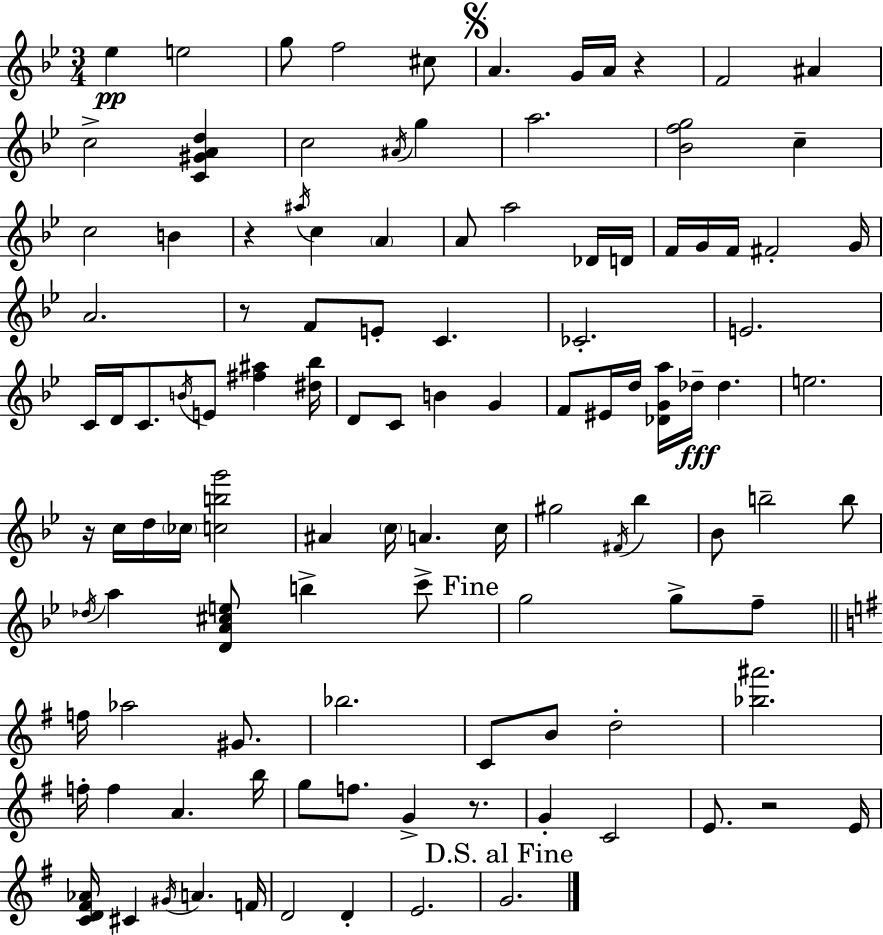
{
  \clef treble
  \numericTimeSignature
  \time 3/4
  \key g \minor
  ees''4\pp e''2 | g''8 f''2 cis''8 | \mark \markup { \musicglyph "scripts.segno" } a'4. g'16 a'16 r4 | f'2 ais'4 | \break c''2-> <c' gis' a' d''>4 | c''2 \acciaccatura { ais'16 } g''4 | a''2. | <bes' f'' g''>2 c''4-- | \break c''2 b'4 | r4 \acciaccatura { ais''16 } c''4 \parenthesize a'4 | a'8 a''2 des'16 d'16 | f'16 g'16 f'16 fis'2-. g'16 | \break a'2. | r8 f'8 e'8-. c'4. | ces'2.-. | e'2. | \break c'16 d'16 c'8. \acciaccatura { b'16 } e'8 <fis'' ais''>4 <dis'' bes''>16 | d'8 c'8 b'4 g'4 | f'8 eis'16 d''16 <des' g' a''>16 des''16--\fff des''4. | e''2. | \break r16 c''16 d''16 \parenthesize ces''16 <c'' b'' g'''>2 | ais'4 \parenthesize c''16 a'4. c''16 | gis''2 \acciaccatura { fis'16 } bes''4 | bes'8 b''2-- b''8 | \break \acciaccatura { des''16 } a''4 <d' a' cis'' e''>8 b''4-> c'''8-> | \once \override Score.RehearsalMark.break-visibility = #begin-of-line-invisible \once \override Score.RehearsalMark.self-alignment-X = #RIGHT \mark "Fine" g''2 g''8-> f''8-- | \bar "||" \break \key g \major f''16 aes''2 gis'8. | bes''2. | c'8 b'8 d''2-. | <bes'' ais'''>2. | \break f''16-. f''4 a'4. b''16 | g''8 f''8. g'4-> r8. | g'4-. c'2 | e'8. r2 e'16 | \break <c' d' fis' aes'>16 cis'4 \acciaccatura { gis'16 } a'4. f'16 | d'2 d'4-. | e'2. | g'2. | \break \once \override Score.RehearsalMark.break-visibility = #begin-of-line-invisible \once \override Score.RehearsalMark.self-alignment-X = #RIGHT \mark "D.S. al Fine" \bar "|."
}